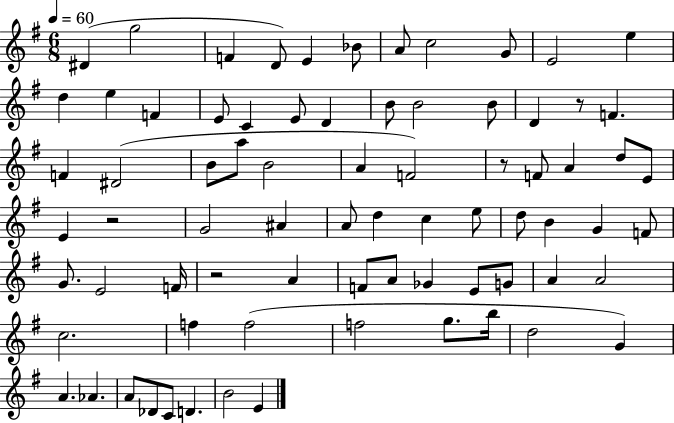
{
  \clef treble
  \numericTimeSignature
  \time 6/8
  \key g \major
  \tempo 4 = 60
  dis'4( g''2 | f'4 d'8) e'4 bes'8 | a'8 c''2 g'8 | e'2 e''4 | \break d''4 e''4 f'4 | e'8 c'4 e'8 d'4 | b'8 b'2 b'8 | d'4 r8 f'4. | \break f'4 dis'2( | b'8 a''8 b'2 | a'4 f'2) | r8 f'8 a'4 d''8 e'8 | \break e'4 r2 | g'2 ais'4 | a'8 d''4 c''4 e''8 | d''8 b'4 g'4 f'8 | \break g'8. e'2 f'16 | r2 a'4 | f'8 a'8 ges'4 e'8 g'8 | a'4 a'2 | \break c''2. | f''4 f''2( | f''2 g''8. b''16 | d''2 g'4) | \break a'4. aes'4. | a'8 des'8 c'8 d'4. | b'2 e'4 | \bar "|."
}